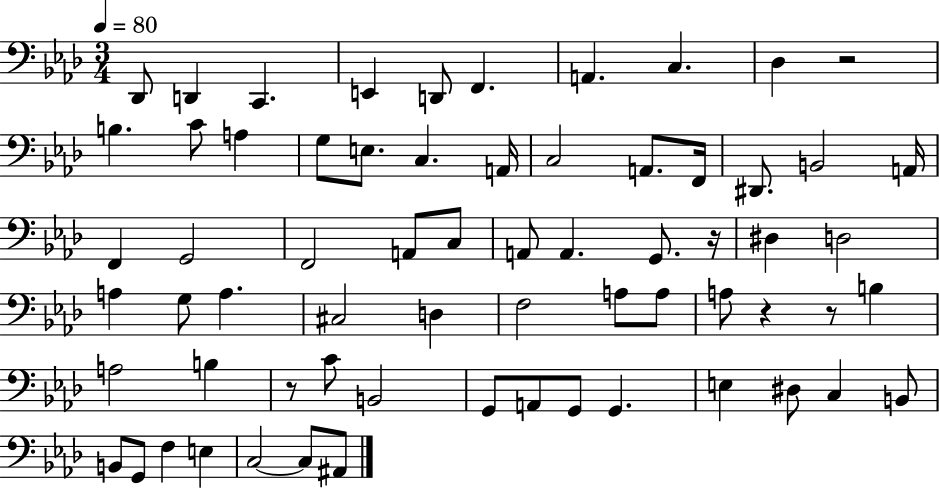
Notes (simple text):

Db2/e D2/q C2/q. E2/q D2/e F2/q. A2/q. C3/q. Db3/q R/h B3/q. C4/e A3/q G3/e E3/e. C3/q. A2/s C3/h A2/e. F2/s D#2/e. B2/h A2/s F2/q G2/h F2/h A2/e C3/e A2/e A2/q. G2/e. R/s D#3/q D3/h A3/q G3/e A3/q. C#3/h D3/q F3/h A3/e A3/e A3/e R/q R/e B3/q A3/h B3/q R/e C4/e B2/h G2/e A2/e G2/e G2/q. E3/q D#3/e C3/q B2/e B2/e G2/e F3/q E3/q C3/h C3/e A#2/e